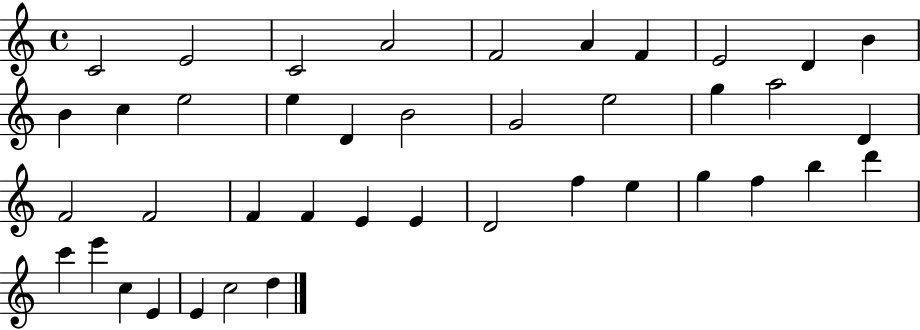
X:1
T:
M:C
L:1/8
K:C
C4 E4 | C4 A4 | F4 A2 F2 | E4 D2 B2 |
B2 c2 e4 | e2 D2 B4 | G4 e4 | g2 a4 D2 |
F4 F4 | F2 F2 E2 E2 | D4 f2 e2 | g2 f2 b2 d'2 |
c'2 e'2 c2 E2 | E2 c4 d2 |]